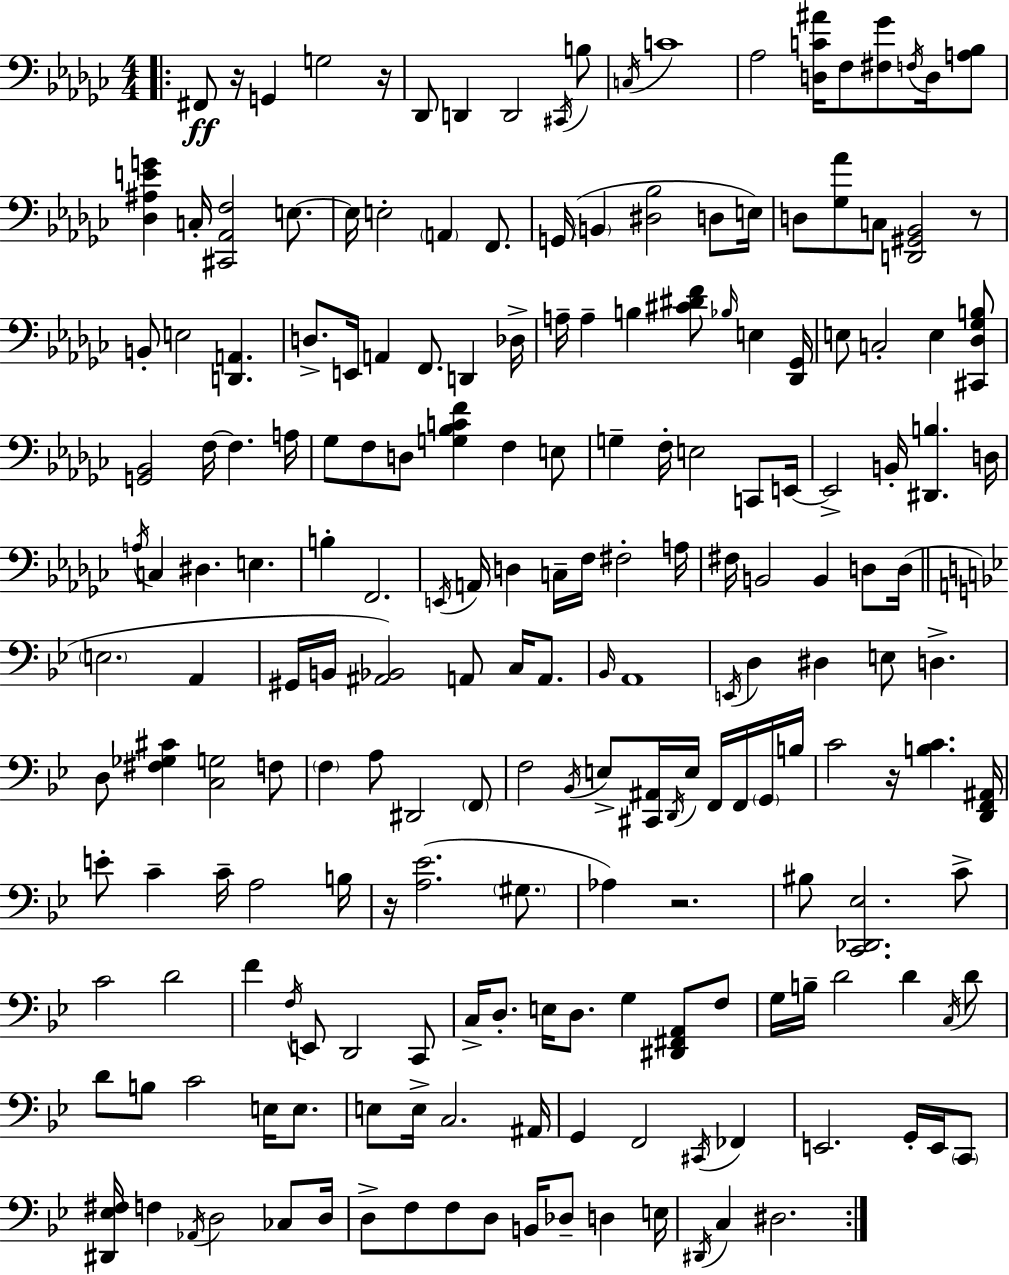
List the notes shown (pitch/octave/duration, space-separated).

F#2/e R/s G2/q G3/h R/s Db2/e D2/q D2/h {C#2/s} B3/e {C3/s} C4/w Ab3/h [D3,C4,A#4]/s F3/e [F#3,Gb4]/e {F3/s} D3/s [A3,Bb3]/e [Db3,A#3,E4,G4]/q C3/s [C#2,Ab2,F3]/h E3/e. E3/s E3/h A2/q F2/e. G2/s B2/q [D#3,Bb3]/h D3/e E3/s D3/e [Gb3,Ab4]/e C3/e [D2,G#2,Bb2]/h R/e B2/e E3/h [D2,A2]/q. D3/e. E2/s A2/q F2/e. D2/q Db3/s A3/s A3/q B3/q [C#4,D#4,F4]/e {Bb3/s} E3/q [Db2,Gb2]/s E3/e C3/h E3/q [C#2,Db3,Gb3,B3]/e [G2,Bb2]/h F3/s F3/q. A3/s Gb3/e F3/e D3/e [G3,Bb3,C4,F4]/q F3/q E3/e G3/q F3/s E3/h C2/e E2/s E2/h B2/s [D#2,B3]/q. D3/s {A3/s} C3/q D#3/q. E3/q. B3/q F2/h. {E2/s} A2/s D3/q C3/s F3/s F#3/h A3/s F#3/s B2/h B2/q D3/e D3/s E3/h. A2/q G#2/s B2/s [A#2,Bb2]/h A2/e C3/s A2/e. {Bb2/s} A2/w {E2/s} D3/q D#3/q E3/e D3/q. D3/e [F#3,Gb3,C#4]/q [C3,G3]/h F3/e F3/q A3/e D#2/h F2/e F3/h {Bb2/s} E3/e [C#2,A#2]/s {D2/s} E3/s F2/s F2/s G2/s B3/s C4/h R/s [B3,C4]/q. [D2,F2,A#2]/s E4/e C4/q C4/s A3/h B3/s R/s [A3,Eb4]/h. G#3/e. Ab3/q R/h. B#3/e [C2,Db2,Eb3]/h. C4/e C4/h D4/h F4/q {F3/s} E2/e D2/h C2/e C3/s D3/e. E3/s D3/e. G3/q [D#2,F#2,A2]/e F3/e G3/s B3/s D4/h D4/q {C3/s} D4/e D4/e B3/e C4/h E3/s E3/e. E3/e E3/s C3/h. A#2/s G2/q F2/h {C#2/s} Fb2/q E2/h. G2/s E2/s C2/e [D#2,Eb3,F#3]/s F3/q {Ab2/s} D3/h Cb3/e D3/s D3/e F3/e F3/e D3/e B2/s Db3/e D3/q E3/s {D#2/s} C3/q D#3/h.